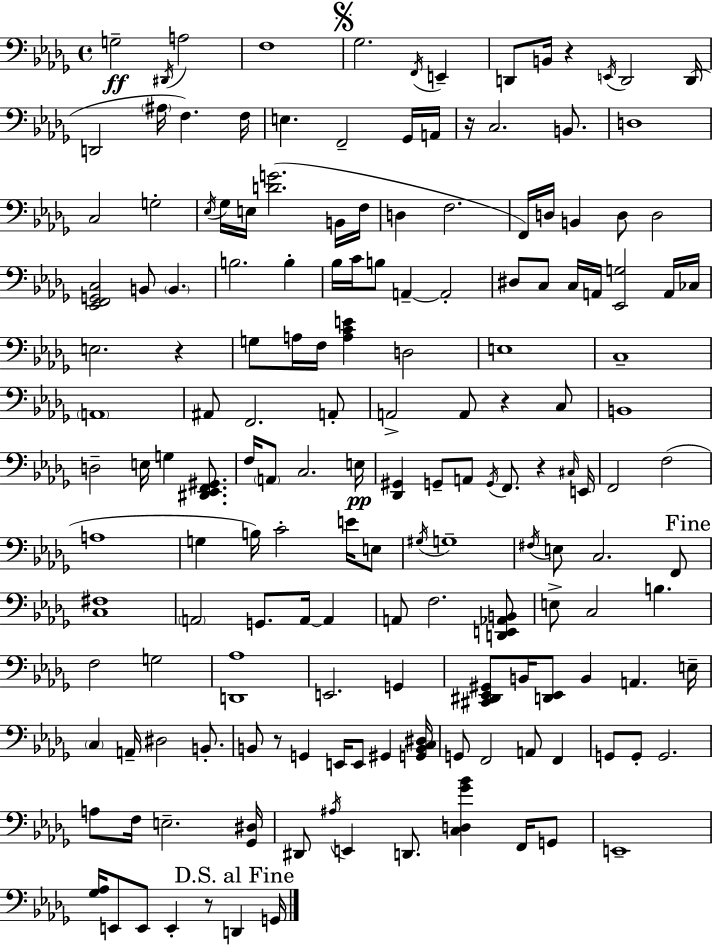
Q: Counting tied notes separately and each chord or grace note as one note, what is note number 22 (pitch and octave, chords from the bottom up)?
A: B2